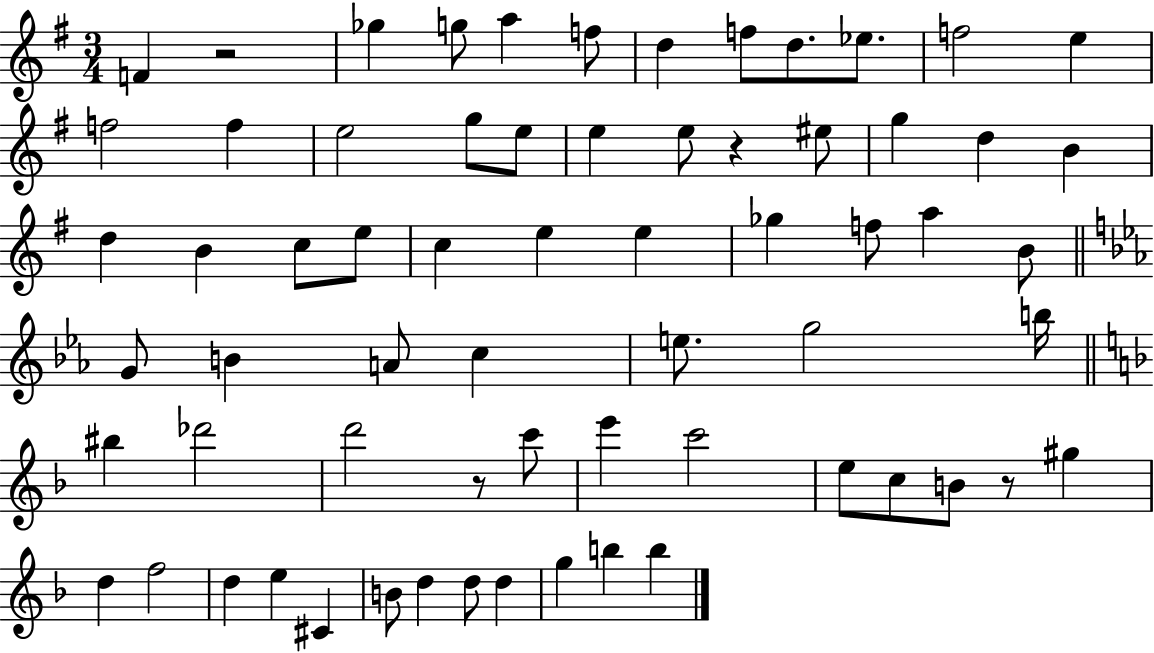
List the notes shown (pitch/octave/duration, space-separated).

F4/q R/h Gb5/q G5/e A5/q F5/e D5/q F5/e D5/e. Eb5/e. F5/h E5/q F5/h F5/q E5/h G5/e E5/e E5/q E5/e R/q E#5/e G5/q D5/q B4/q D5/q B4/q C5/e E5/e C5/q E5/q E5/q Gb5/q F5/e A5/q B4/e G4/e B4/q A4/e C5/q E5/e. G5/h B5/s B#5/q Db6/h D6/h R/e C6/e E6/q C6/h E5/e C5/e B4/e R/e G#5/q D5/q F5/h D5/q E5/q C#4/q B4/e D5/q D5/e D5/q G5/q B5/q B5/q